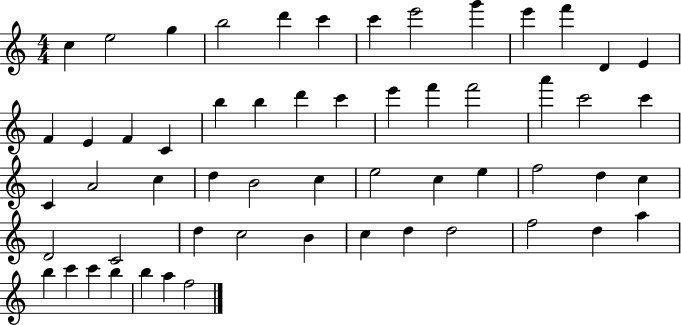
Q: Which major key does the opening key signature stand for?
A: C major